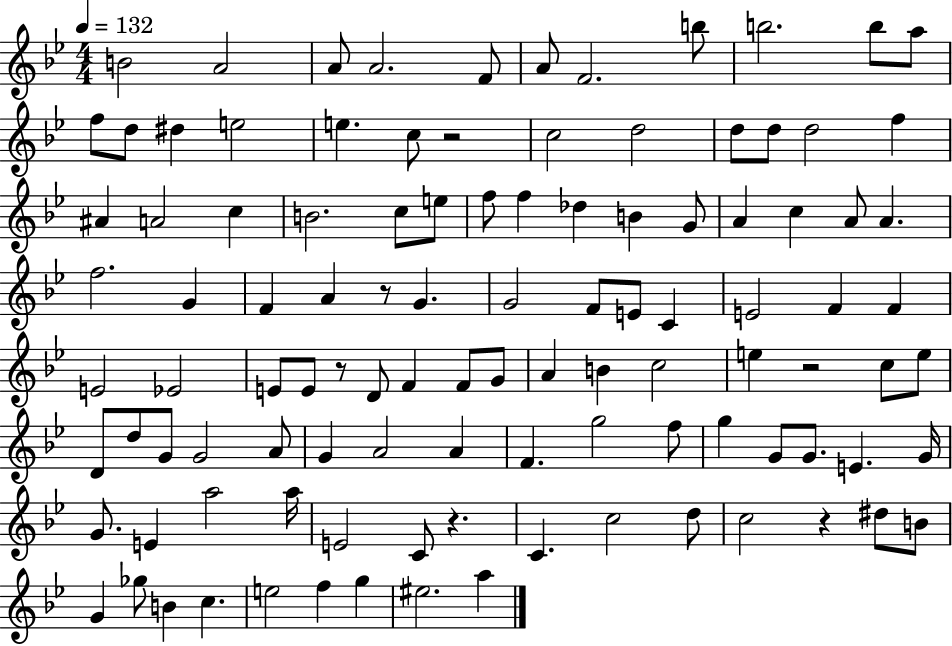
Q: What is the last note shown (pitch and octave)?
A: A5